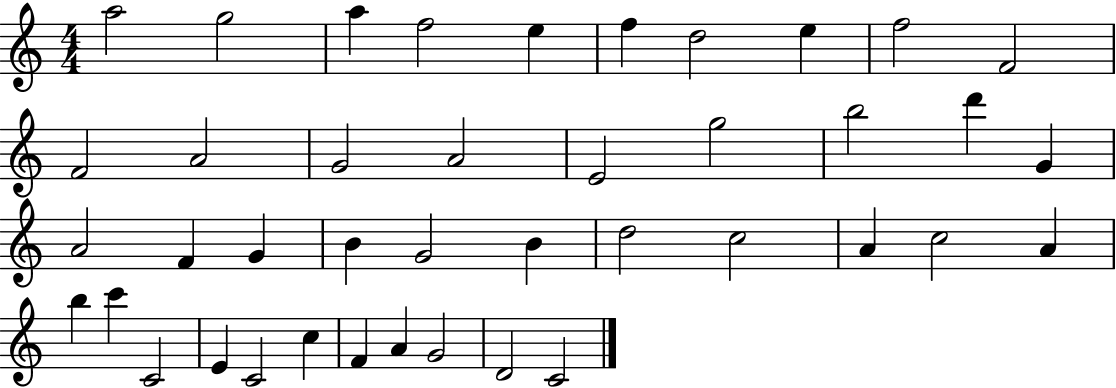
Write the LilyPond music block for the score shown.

{
  \clef treble
  \numericTimeSignature
  \time 4/4
  \key c \major
  a''2 g''2 | a''4 f''2 e''4 | f''4 d''2 e''4 | f''2 f'2 | \break f'2 a'2 | g'2 a'2 | e'2 g''2 | b''2 d'''4 g'4 | \break a'2 f'4 g'4 | b'4 g'2 b'4 | d''2 c''2 | a'4 c''2 a'4 | \break b''4 c'''4 c'2 | e'4 c'2 c''4 | f'4 a'4 g'2 | d'2 c'2 | \break \bar "|."
}